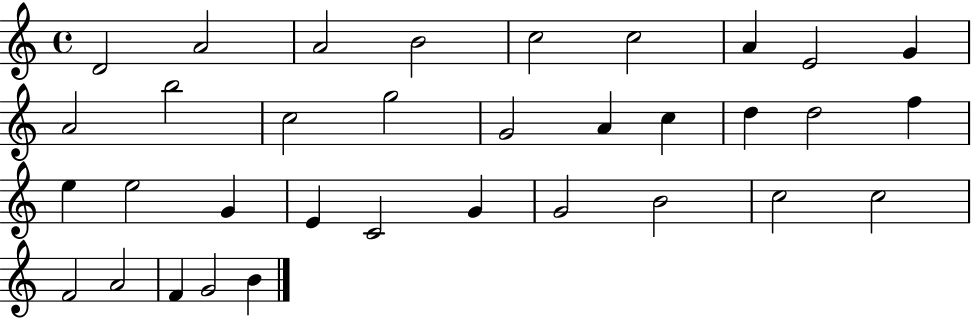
D4/h A4/h A4/h B4/h C5/h C5/h A4/q E4/h G4/q A4/h B5/h C5/h G5/h G4/h A4/q C5/q D5/q D5/h F5/q E5/q E5/h G4/q E4/q C4/h G4/q G4/h B4/h C5/h C5/h F4/h A4/h F4/q G4/h B4/q